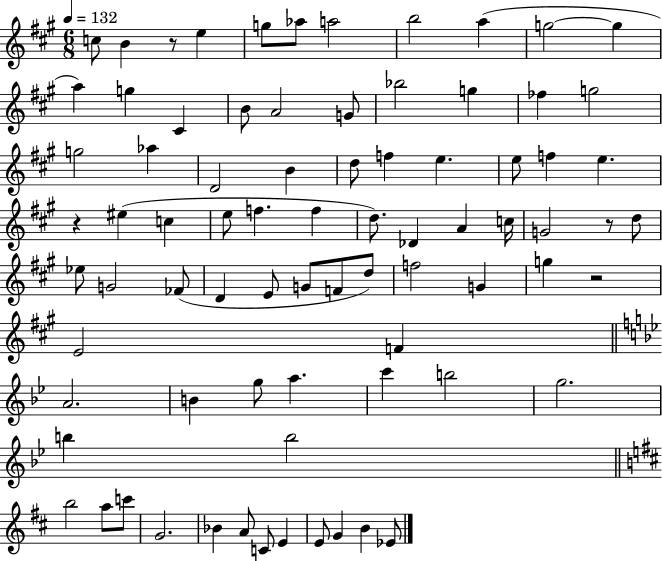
{
  \clef treble
  \numericTimeSignature
  \time 6/8
  \key a \major
  \tempo 4 = 132
  c''8 b'4 r8 e''4 | g''8 aes''8 a''2 | b''2 a''4( | g''2~ g''4 | \break a''4) g''4 cis'4 | b'8 a'2 g'8 | bes''2 g''4 | fes''4 g''2 | \break g''2 aes''4 | d'2 b'4 | d''8 f''4 e''4. | e''8 f''4 e''4. | \break r4 eis''4( c''4 | e''8 f''4. f''4 | d''8.) des'4 a'4 c''16 | g'2 r8 d''8 | \break ees''8 g'2 fes'8( | d'4 e'8 g'8 f'8 d''8) | f''2 g'4 | g''4 r2 | \break e'2 f'4 | \bar "||" \break \key bes \major a'2. | b'4 g''8 a''4. | c'''4 b''2 | g''2. | \break b''4 b''2 | \bar "||" \break \key d \major b''2 a''8 c'''8 | g'2. | bes'4 a'8 c'8 e'4 | e'8 g'4 b'4 ees'8 | \break \bar "|."
}